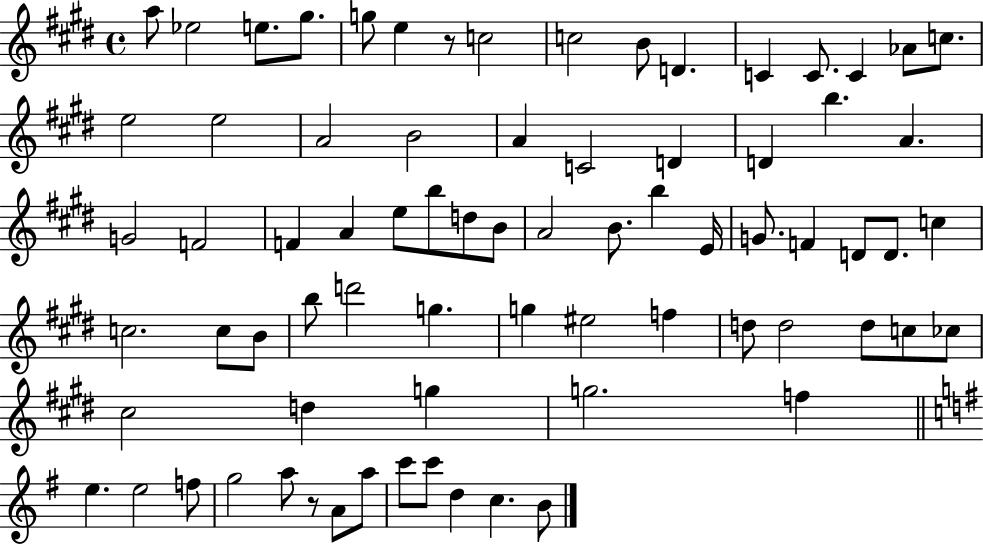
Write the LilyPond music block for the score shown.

{
  \clef treble
  \time 4/4
  \defaultTimeSignature
  \key e \major
  a''8 ees''2 e''8. gis''8. | g''8 e''4 r8 c''2 | c''2 b'8 d'4. | c'4 c'8. c'4 aes'8 c''8. | \break e''2 e''2 | a'2 b'2 | a'4 c'2 d'4 | d'4 b''4. a'4. | \break g'2 f'2 | f'4 a'4 e''8 b''8 d''8 b'8 | a'2 b'8. b''4 e'16 | g'8. f'4 d'8 d'8. c''4 | \break c''2. c''8 b'8 | b''8 d'''2 g''4. | g''4 eis''2 f''4 | d''8 d''2 d''8 c''8 ces''8 | \break cis''2 d''4 g''4 | g''2. f''4 | \bar "||" \break \key e \minor e''4. e''2 f''8 | g''2 a''8 r8 a'8 a''8 | c'''8 c'''8 d''4 c''4. b'8 | \bar "|."
}